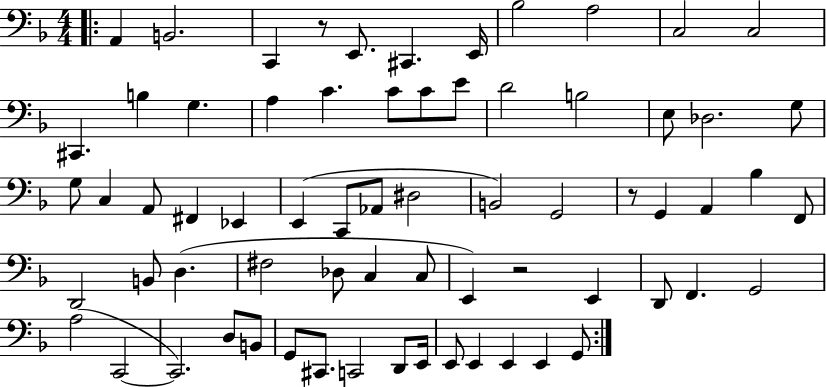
A2/q B2/h. C2/q R/e E2/e. C#2/q. E2/s Bb3/h A3/h C3/h C3/h C#2/q. B3/q G3/q. A3/q C4/q. C4/e C4/e E4/e D4/h B3/h E3/e Db3/h. G3/e G3/e C3/q A2/e F#2/q Eb2/q E2/q C2/e Ab2/e D#3/h B2/h G2/h R/e G2/q A2/q Bb3/q F2/e D2/h B2/e D3/q. F#3/h Db3/e C3/q C3/e E2/q R/h E2/q D2/e F2/q. G2/h A3/h C2/h C2/h. D3/e B2/e G2/e C#2/e. C2/h D2/e E2/s E2/e E2/q E2/q E2/q G2/e